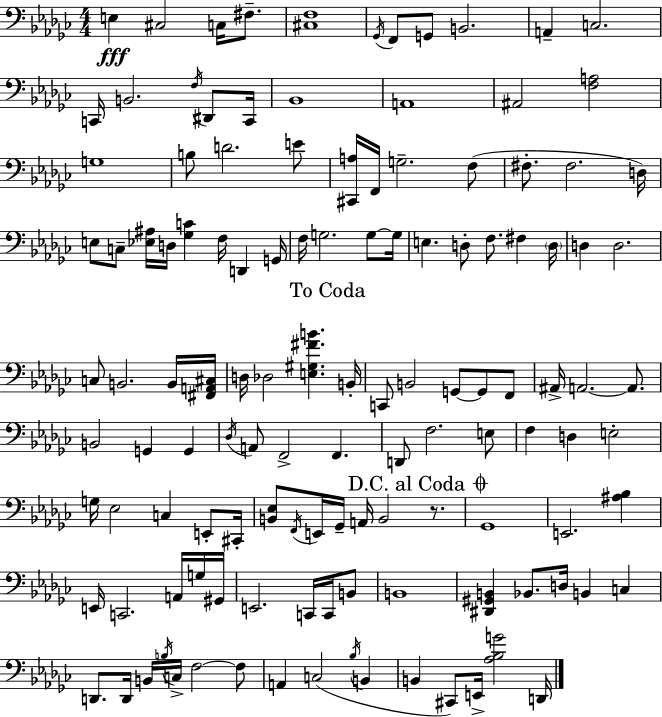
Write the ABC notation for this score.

X:1
T:
M:4/4
L:1/8
K:Ebm clef=bass
!fff!=E,2 ^C,4 =C,/2 !tenuto!^F,3/2 | [^C,F,]8 | {/G,,/2} F,, =G,, =B,,6 | !tenuto!=A,,2 =C,6 |
=C,,/2 =B,,6 {/F,/2} ^D,, =C,,/2 | B,,8 | =A,,8 | ^A,,4 [F,=A,]4 |
=G,8 | =B, =D6 =E | [^C,,=A,]/2 F,,/2 !tenuto!=G,6 (F, | .^F,3/2 ^F,6 =D,/2) |
=E, !tenuto!=C, [_E,^A,]/2 =D,/2 [G,=C]2 F,/2 =D,,2 =G,,/2 | F,/2 =G,6 =G,- =G,/2 | =E,3 .=D, F,3/2 ^F,2 =D,/2 | =D,2 =D,6 |
=C, =B,,6 =B,,/2 [^F,,=A,,^C,]/2 | =D,/2 _D,4 [=E,^G,^F=B]3 .=B,,/2 "^To Coda"| =C,, =B,,4 =G,,- =G,, F,, | !accent!^A,,/2 =A,,6- =A,,3/2 |
=B,,4 =G,,2 =G,,2 | {/D,/2} =A,, !accent!F,,4 F,,3 | =D,, F,6 =E, | F,2 =D,2 .=E,4 |
=G,/2 E,4 =C,2 .=E,, .^C,,/2 | [=B,,E,] {/F,,/2} =E,,/2 !tenuto!G,,/2 =A,,/2 =B,,4 z3/2 "^D.C. al Coda"| !coda!G,,8 | =E,,6 [^A,B,]2 |
=E,,/2 =C,,6 =A,,/2 =G,/2 ^G,,/2 | =E,,6 =C,,/2 =C,,/2 =B,, | =B,,8 | [^D,,^G,,=B,,]2 _B,,3/2 =D,/2 =B,,2 =C,2 |
=D,,3/2 =D,,/2 =B,,/2 {/=B,/2} !accent!=C,/2 F,4- F, | =A,,2 (=C,4 {/B,/2} =B,,2 | =B,,2 ^C,,) !accent!=E,,/2 [A,_B,=G]4 =D,,/2 |]